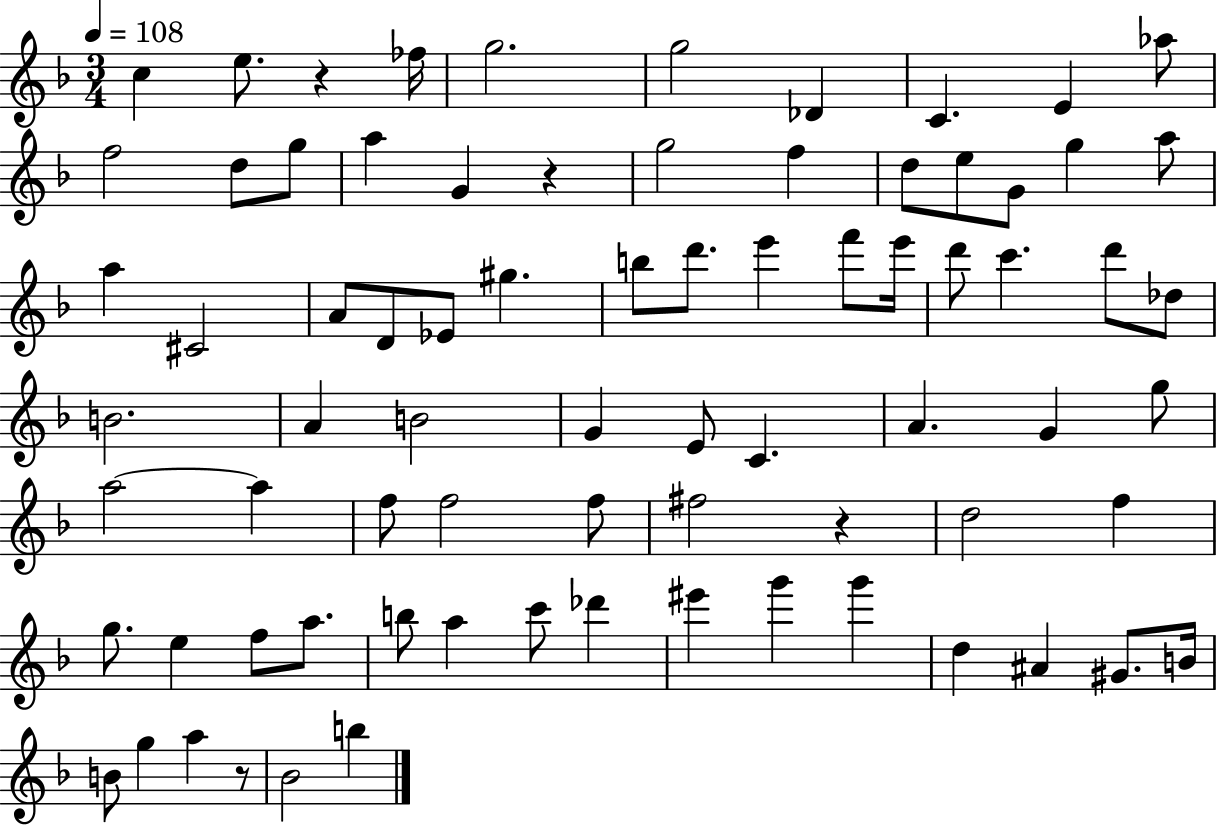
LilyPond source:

{
  \clef treble
  \numericTimeSignature
  \time 3/4
  \key f \major
  \tempo 4 = 108
  c''4 e''8. r4 fes''16 | g''2. | g''2 des'4 | c'4. e'4 aes''8 | \break f''2 d''8 g''8 | a''4 g'4 r4 | g''2 f''4 | d''8 e''8 g'8 g''4 a''8 | \break a''4 cis'2 | a'8 d'8 ees'8 gis''4. | b''8 d'''8. e'''4 f'''8 e'''16 | d'''8 c'''4. d'''8 des''8 | \break b'2. | a'4 b'2 | g'4 e'8 c'4. | a'4. g'4 g''8 | \break a''2~ a''4 | f''8 f''2 f''8 | fis''2 r4 | d''2 f''4 | \break g''8. e''4 f''8 a''8. | b''8 a''4 c'''8 des'''4 | eis'''4 g'''4 g'''4 | d''4 ais'4 gis'8. b'16 | \break b'8 g''4 a''4 r8 | bes'2 b''4 | \bar "|."
}